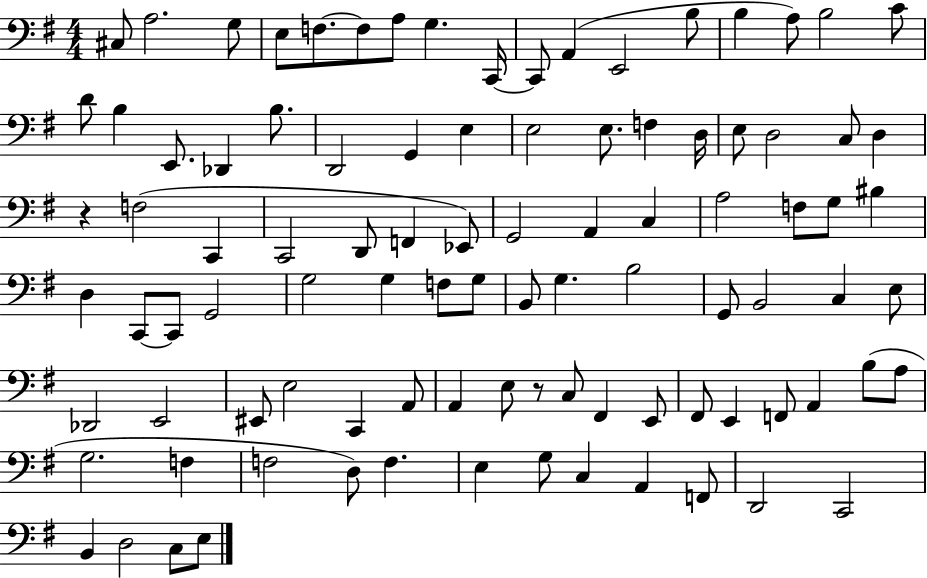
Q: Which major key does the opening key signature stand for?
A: G major